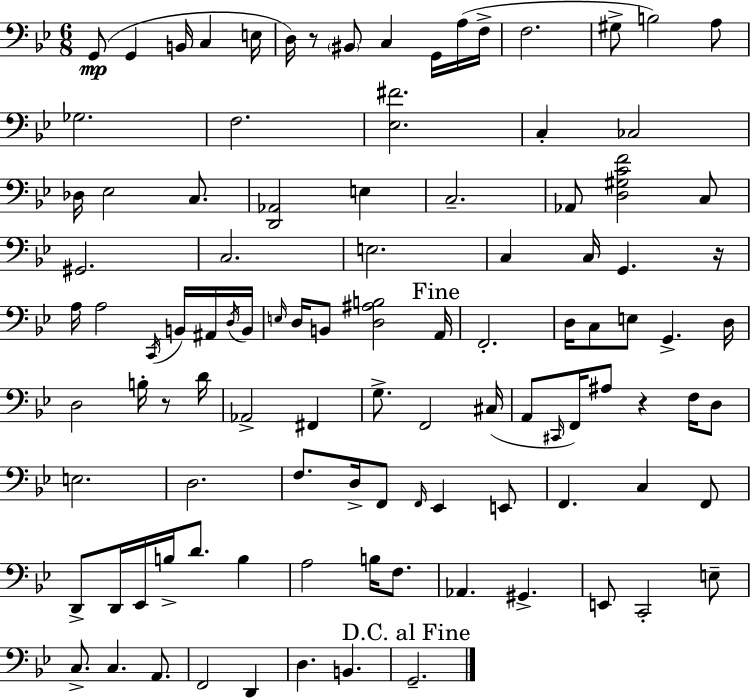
X:1
T:
M:6/8
L:1/8
K:Gm clef=bass
(!mp!G,, G,,2 =B,,/2 C,2 =E,/2 | D,/2) z ^B,, C,2 G,,/2 (A,/2 !accent!F,/2 | F,6 | !accent!^G, =B,4) A, |
_G,6 | F,6 | [E,^F]6 | .C,2 _C,4 |
_D,/2 E,4 C,3/2 | [D,,_A,,]4 =E,2 | !tenuto!C,6 | _A,, [D,^G,CF]4 C, |
^G,,6 | C,6 | =E,6 | C,2 C,/2 G,,3 z/2 |
A,/2 A,4 {/C,,/2} =B,,/2 ^A,,/2 {/D,/2} =B,,/2 | {=E,/2} D,/2 =B,, [D,^A,=B,]4 =A,,/2 "^Fine"| .F,,6 | D,/2 C, =E, !accent!G,,3 D,/2 |
D,4 .=B,/2 z D/2 | !accent!_A,,4 ^F,,2 | !accent!G,3/2 F,,4 (^C,/2 | A,, {^C,,/2} F,,/2) ^A, z2 F,/2 D, |
=E,6 | D,6 | F,3/2 !accent!D,/2 F,, {F,,/2} E,,2 =E,, | F,,3 C,2 F,, |
!accent!D,, D,,/2 E,,/2 !accent!=B,/2 D3/2 =B,2 | A,4 =B,/2 F,3/2 | _A,,3 !accent!^G,,3 | =E,, .C,,4 !tenuto!=E, |
!accent!C,3/2 C,3 A,,3/2 | F,,4 D,,2 | D,3 =B,,3 | !tenuto!G,,6 "^D.C. al Fine"|]